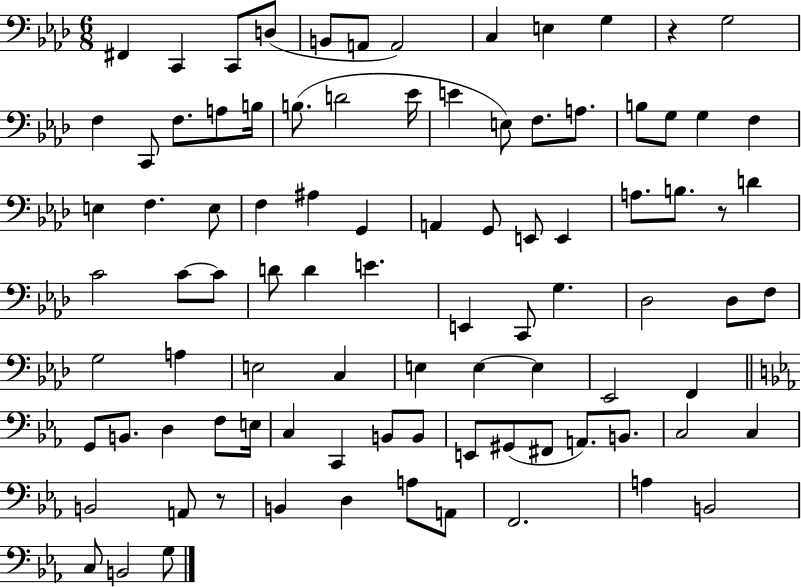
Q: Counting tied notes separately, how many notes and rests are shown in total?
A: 92